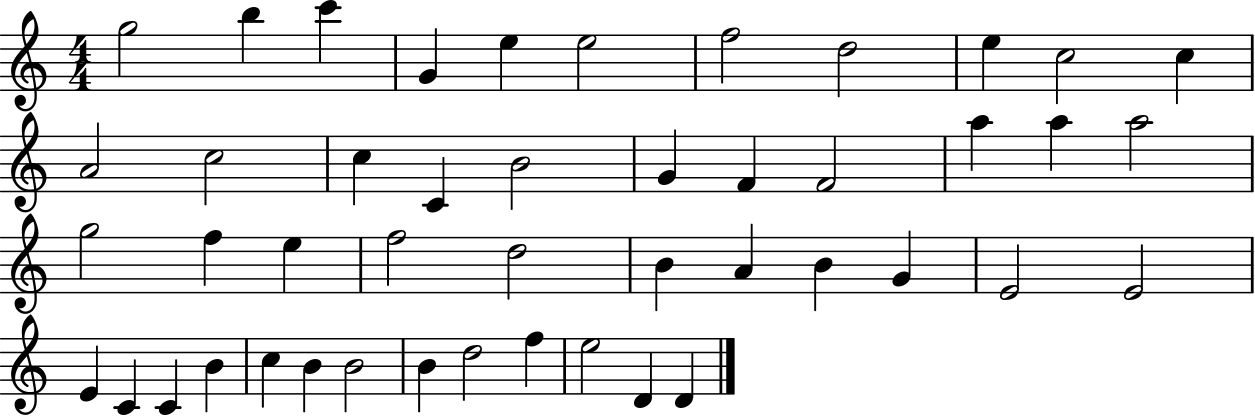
G5/h B5/q C6/q G4/q E5/q E5/h F5/h D5/h E5/q C5/h C5/q A4/h C5/h C5/q C4/q B4/h G4/q F4/q F4/h A5/q A5/q A5/h G5/h F5/q E5/q F5/h D5/h B4/q A4/q B4/q G4/q E4/h E4/h E4/q C4/q C4/q B4/q C5/q B4/q B4/h B4/q D5/h F5/q E5/h D4/q D4/q